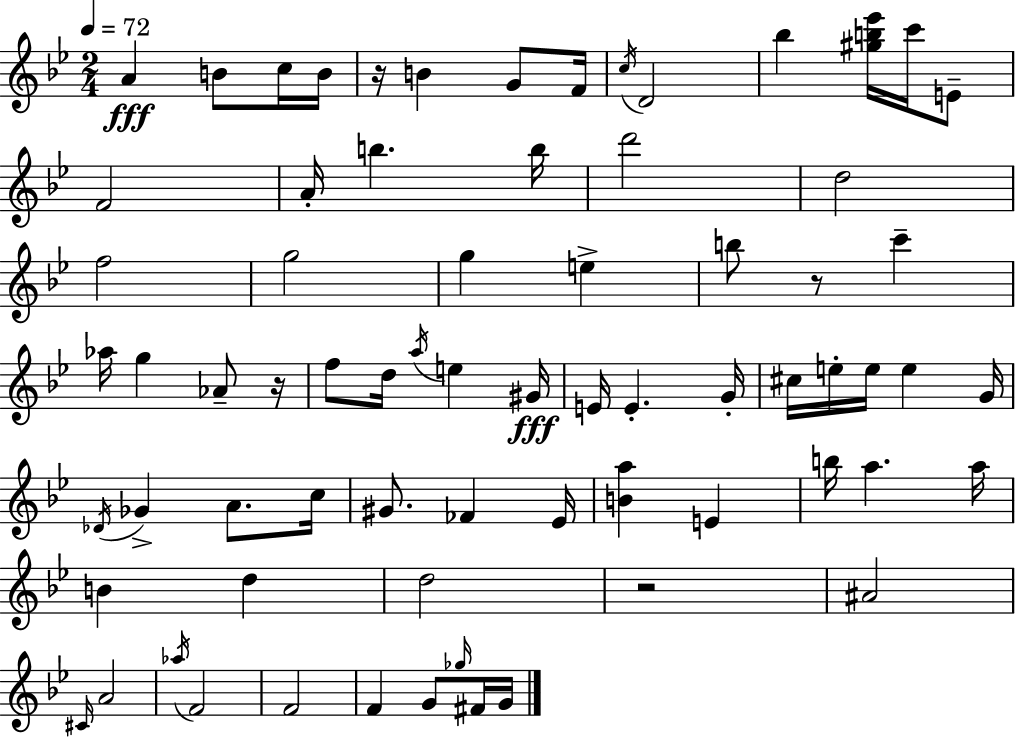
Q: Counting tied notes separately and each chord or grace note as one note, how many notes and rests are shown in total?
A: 71